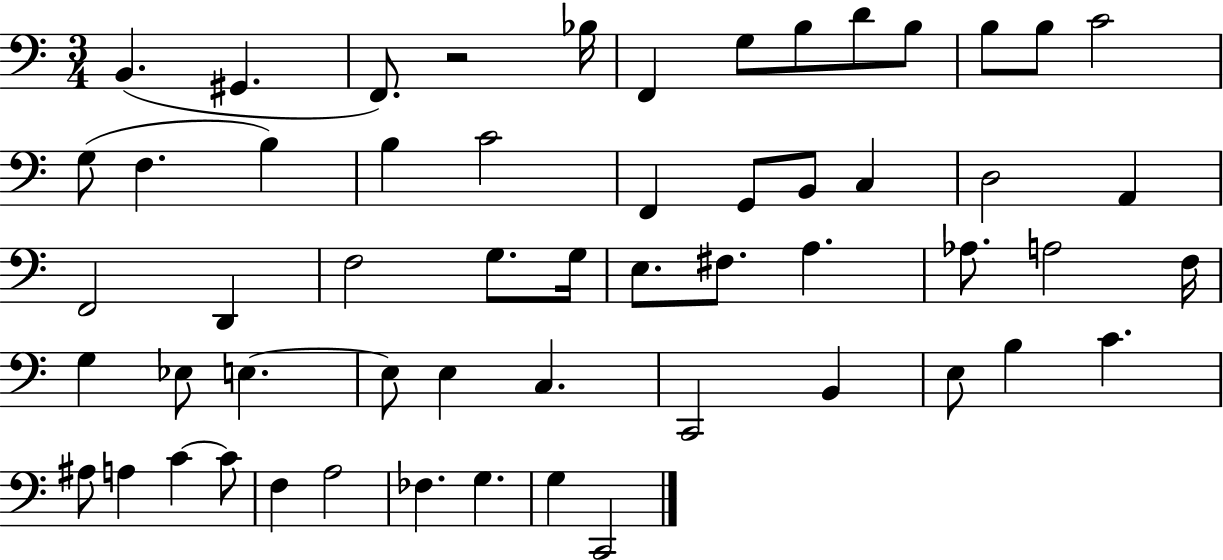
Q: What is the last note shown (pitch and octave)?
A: C2